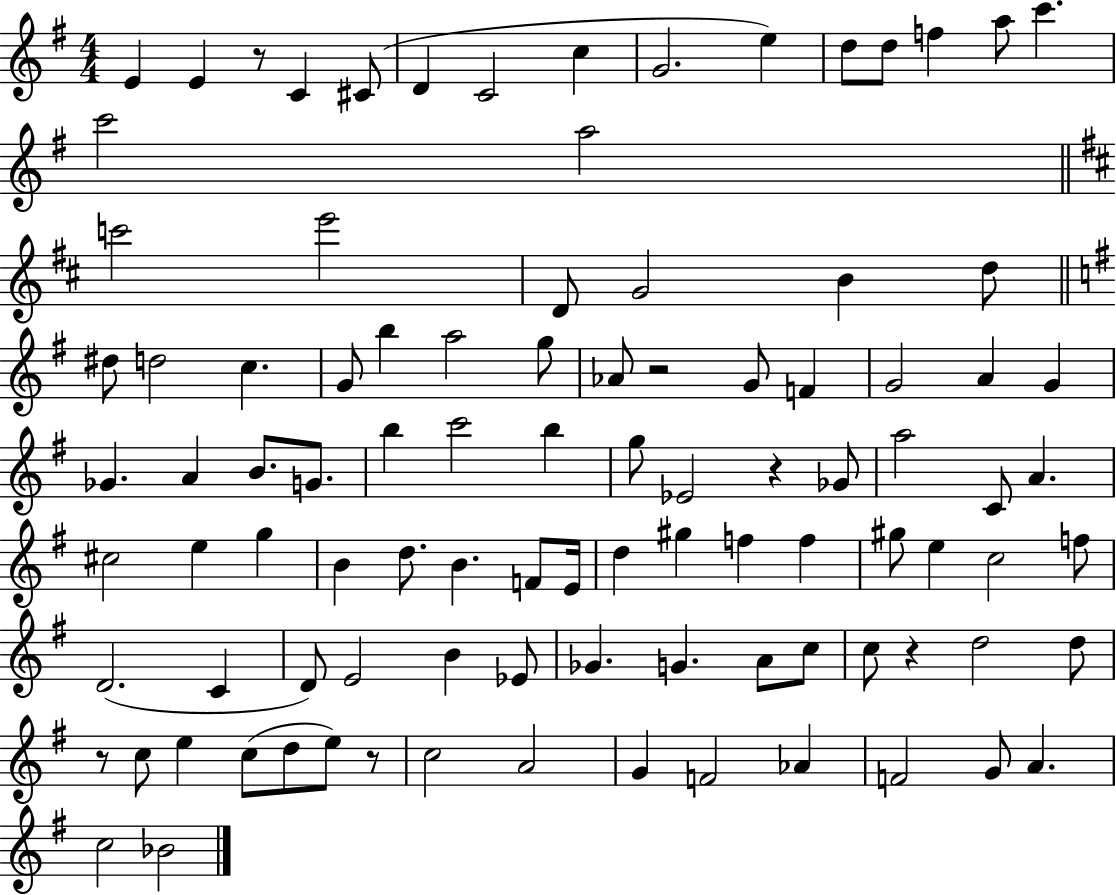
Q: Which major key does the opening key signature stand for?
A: G major